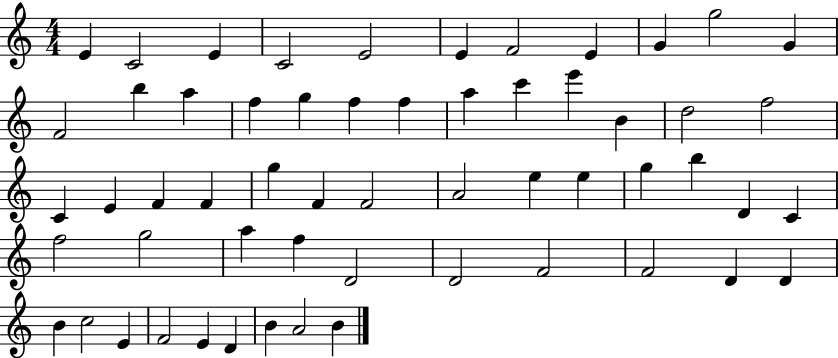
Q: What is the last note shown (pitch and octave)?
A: B4